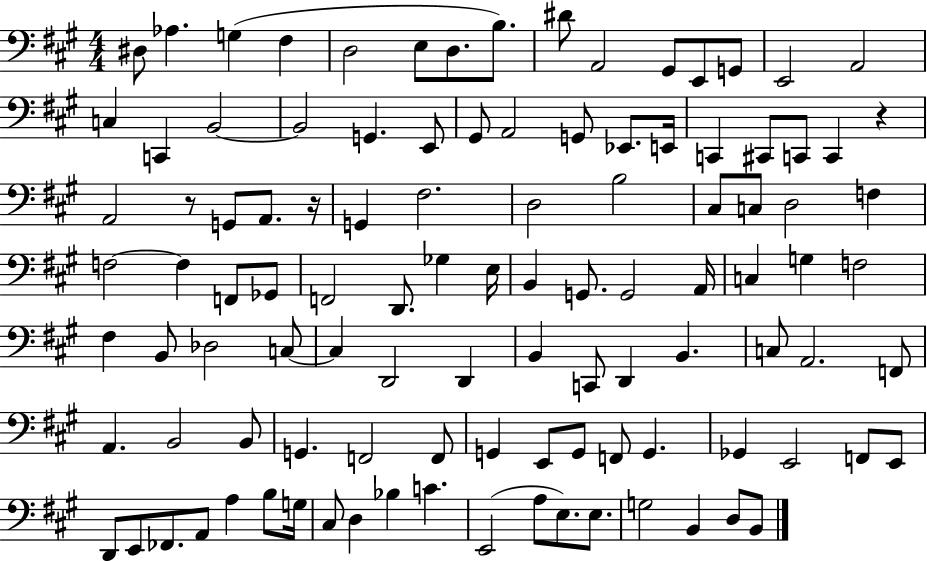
D#3/e Ab3/q. G3/q F#3/q D3/h E3/e D3/e. B3/e. D#4/e A2/h G#2/e E2/e G2/e E2/h A2/h C3/q C2/q B2/h B2/h G2/q. E2/e G#2/e A2/h G2/e Eb2/e. E2/s C2/q C#2/e C2/e C2/q R/q A2/h R/e G2/e A2/e. R/s G2/q F#3/h. D3/h B3/h C#3/e C3/e D3/h F3/q F3/h F3/q F2/e Gb2/e F2/h D2/e. Gb3/q E3/s B2/q G2/e. G2/h A2/s C3/q G3/q F3/h F#3/q B2/e Db3/h C3/e C3/q D2/h D2/q B2/q C2/e D2/q B2/q. C3/e A2/h. F2/e A2/q. B2/h B2/e G2/q. F2/h F2/e G2/q E2/e G2/e F2/e G2/q. Gb2/q E2/h F2/e E2/e D2/e E2/e Fb2/e. A2/e A3/q B3/e G3/s C#3/e D3/q Bb3/q C4/q. E2/h A3/e E3/e. E3/e. G3/h B2/q D3/e B2/e